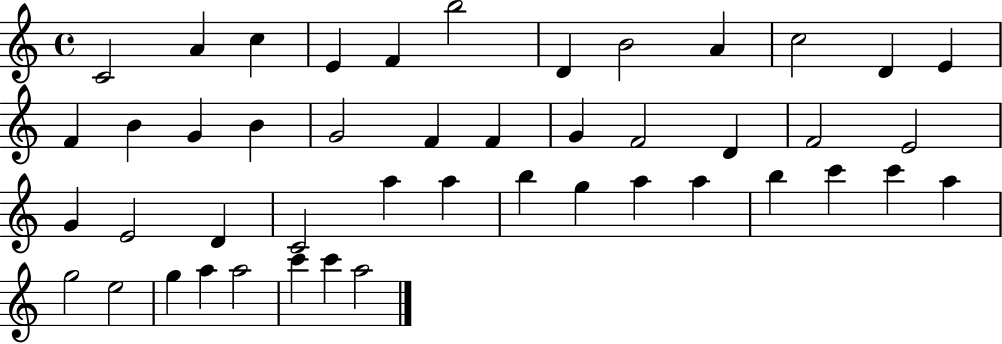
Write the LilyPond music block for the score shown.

{
  \clef treble
  \time 4/4
  \defaultTimeSignature
  \key c \major
  c'2 a'4 c''4 | e'4 f'4 b''2 | d'4 b'2 a'4 | c''2 d'4 e'4 | \break f'4 b'4 g'4 b'4 | g'2 f'4 f'4 | g'4 f'2 d'4 | f'2 e'2 | \break g'4 e'2 d'4 | c'2 a''4 a''4 | b''4 g''4 a''4 a''4 | b''4 c'''4 c'''4 a''4 | \break g''2 e''2 | g''4 a''4 a''2 | c'''4 c'''4 a''2 | \bar "|."
}